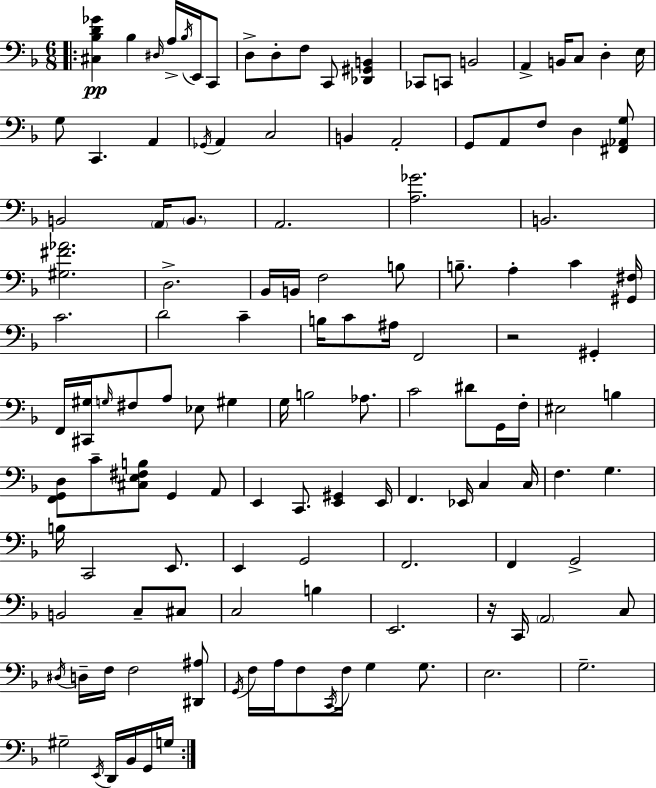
[C#3,Bb3,D4,Gb4]/q Bb3/q {D#3/s} A3/s {Bb3/s} E2/s C2/e D3/e D3/e F3/e C2/e [Db2,G#2,B2]/q Cb2/e C2/e B2/h A2/q B2/s C3/e D3/q E3/s G3/e C2/q. A2/q {Gb2/s} A2/q C3/h B2/q A2/h G2/e A2/e F3/e D3/q [F#2,Ab2,G3]/e B2/h A2/s B2/e. A2/h. [A3,Gb4]/h. B2/h. [G#3,F#4,Ab4]/h. D3/h. Bb2/s B2/s F3/h B3/e B3/e. A3/q C4/q [G#2,F#3]/s C4/h. D4/h C4/q B3/s C4/e A#3/s F2/h R/h G#2/q F2/s [C#2,G#3]/s {G3/s} F#3/e A3/e Eb3/e G#3/q G3/s B3/h Ab3/e. C4/h D#4/e G2/s F3/s E#3/h B3/q [F2,G2,D3]/e C4/e [C#3,E3,F#3,B3]/e G2/q A2/e E2/q C2/e. [E2,G#2]/q E2/s F2/q. Eb2/s C3/q C3/s F3/q. G3/q. B3/s C2/h E2/e. E2/q G2/h F2/h. F2/q G2/h B2/h C3/e C#3/e C3/h B3/q E2/h. R/s C2/s A2/h C3/e {D#3/s} D3/s F3/s F3/h [D#2,A#3]/e {G2/s} F3/s A3/s F3/e {C2/s} F3/s G3/q G3/e. E3/h. G3/h. G#3/h {E2/s} D2/s Bb2/s G2/s G3/s